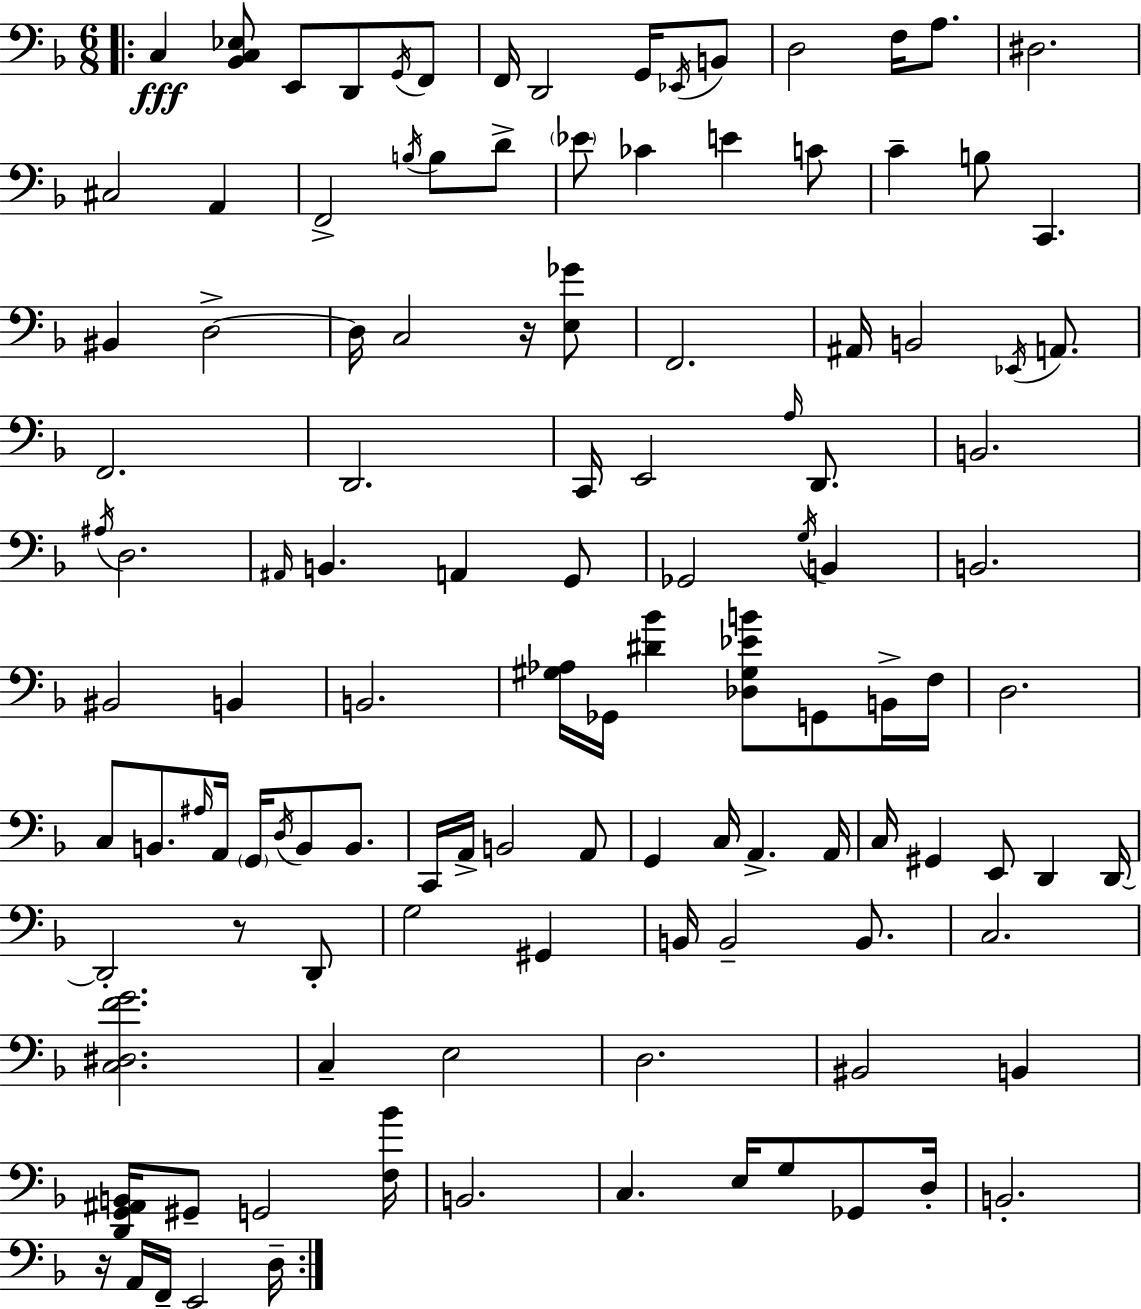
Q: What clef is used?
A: bass